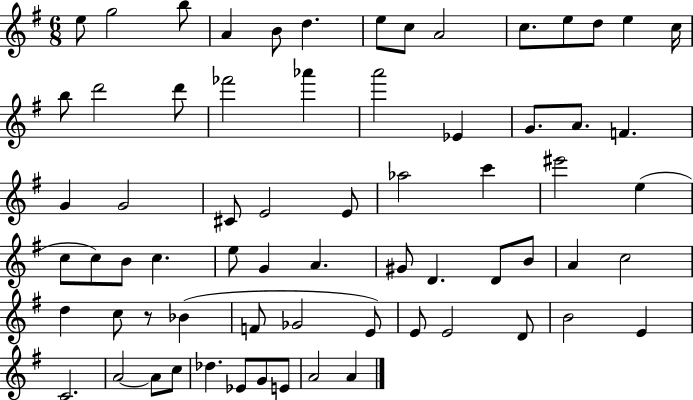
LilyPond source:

{
  \clef treble
  \numericTimeSignature
  \time 6/8
  \key g \major
  e''8 g''2 b''8 | a'4 b'8 d''4. | e''8 c''8 a'2 | c''8. e''8 d''8 e''4 c''16 | \break b''8 d'''2 d'''8 | fes'''2 aes'''4 | a'''2 ees'4 | g'8. a'8. f'4. | \break g'4 g'2 | cis'8 e'2 e'8 | aes''2 c'''4 | eis'''2 e''4( | \break c''8 c''8) b'8 c''4. | e''8 g'4 a'4. | gis'8 d'4. d'8 b'8 | a'4 c''2 | \break d''4 c''8 r8 bes'4( | f'8 ges'2 e'8) | e'8 e'2 d'8 | b'2 e'4 | \break c'2. | a'2~ a'8 c''8 | des''4. ees'8 g'8 e'8 | a'2 a'4 | \break \bar "|."
}